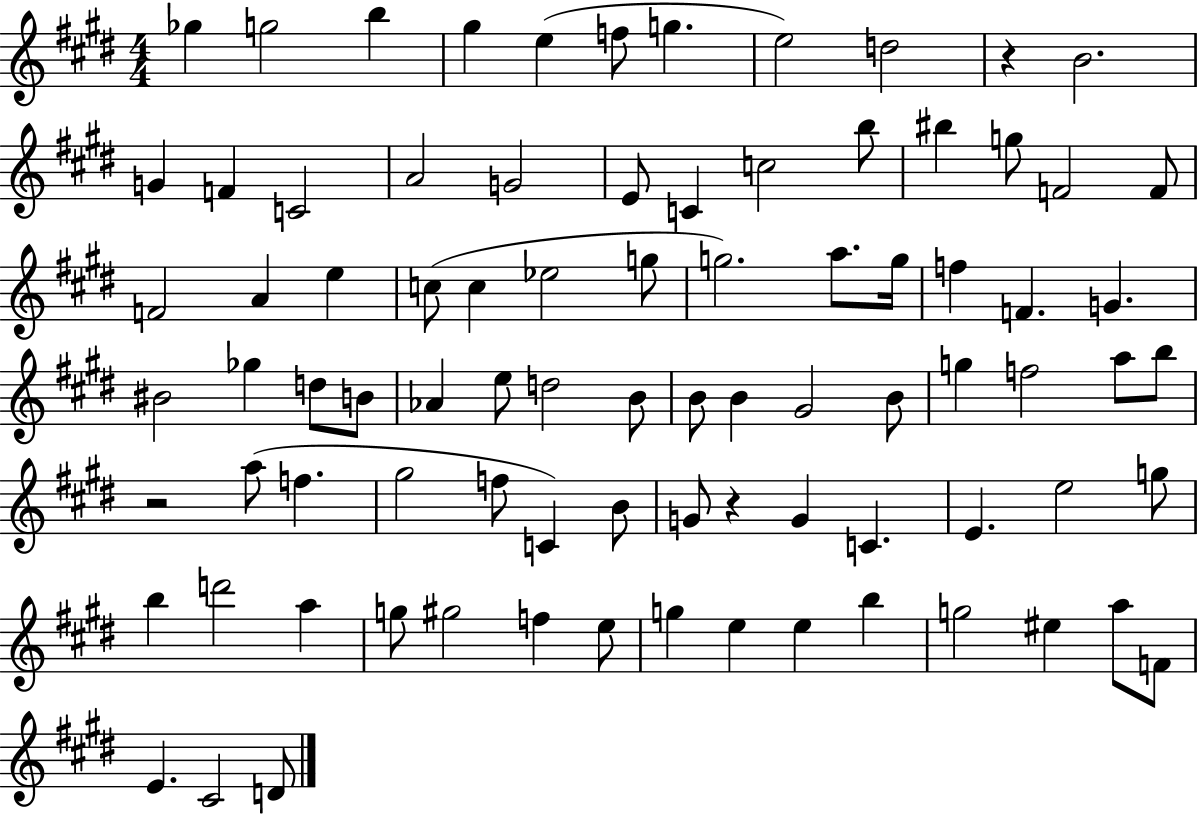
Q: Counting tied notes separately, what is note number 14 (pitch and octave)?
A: A4